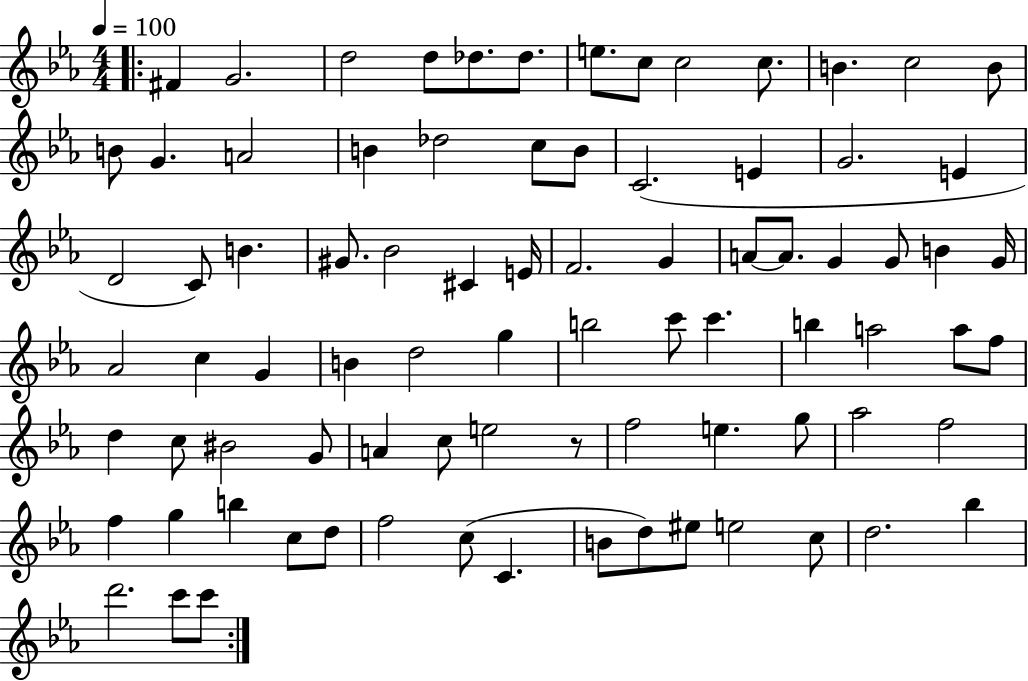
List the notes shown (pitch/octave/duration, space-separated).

F#4/q G4/h. D5/h D5/e Db5/e. Db5/e. E5/e. C5/e C5/h C5/e. B4/q. C5/h B4/e B4/e G4/q. A4/h B4/q Db5/h C5/e B4/e C4/h. E4/q G4/h. E4/q D4/h C4/e B4/q. G#4/e. Bb4/h C#4/q E4/s F4/h. G4/q A4/e A4/e. G4/q G4/e B4/q G4/s Ab4/h C5/q G4/q B4/q D5/h G5/q B5/h C6/e C6/q. B5/q A5/h A5/e F5/e D5/q C5/e B#4/h G4/e A4/q C5/e E5/h R/e F5/h E5/q. G5/e Ab5/h F5/h F5/q G5/q B5/q C5/e D5/e F5/h C5/e C4/q. B4/e D5/e E#5/e E5/h C5/e D5/h. Bb5/q D6/h. C6/e C6/e